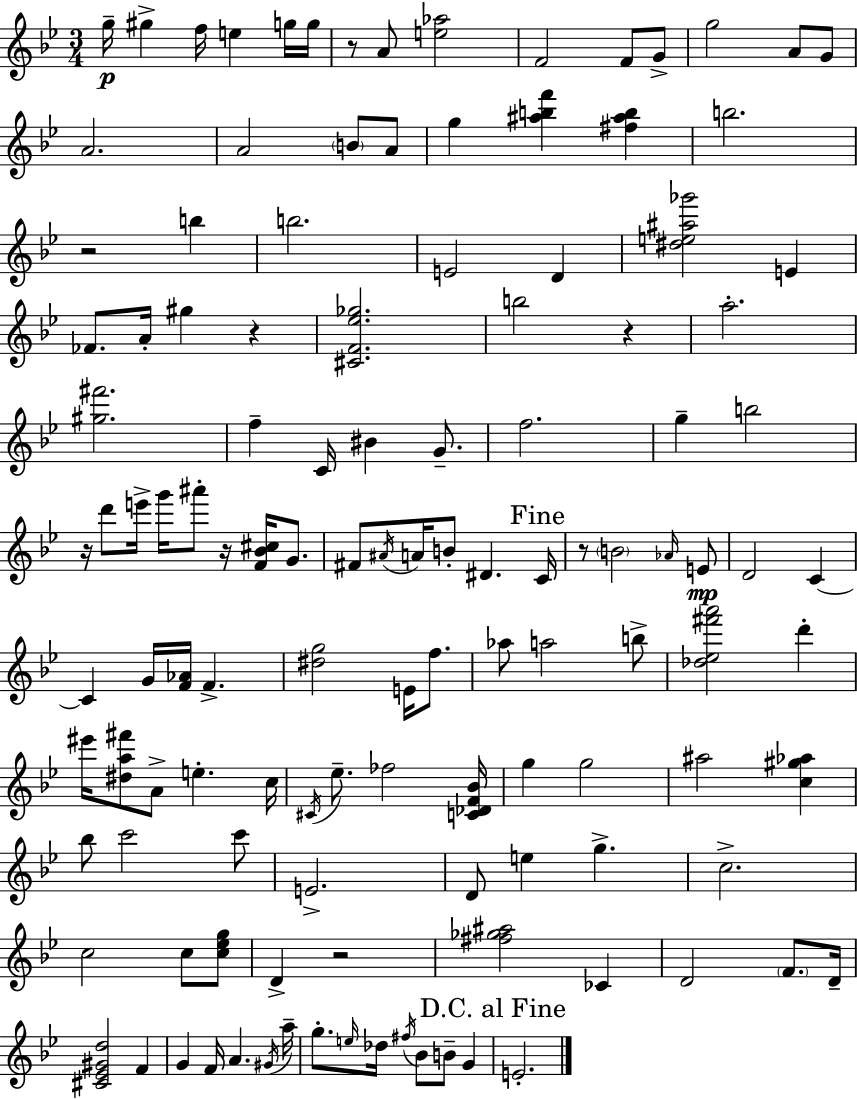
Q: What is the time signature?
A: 3/4